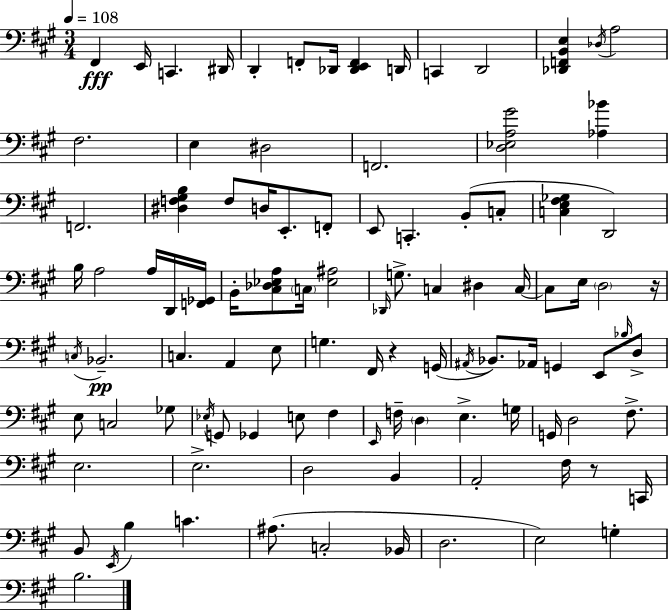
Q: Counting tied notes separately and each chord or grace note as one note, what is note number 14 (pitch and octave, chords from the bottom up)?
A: A3